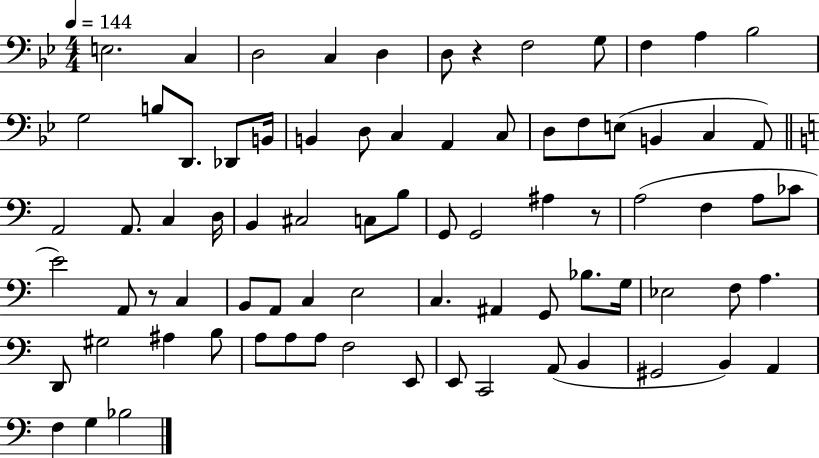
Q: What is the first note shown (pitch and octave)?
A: E3